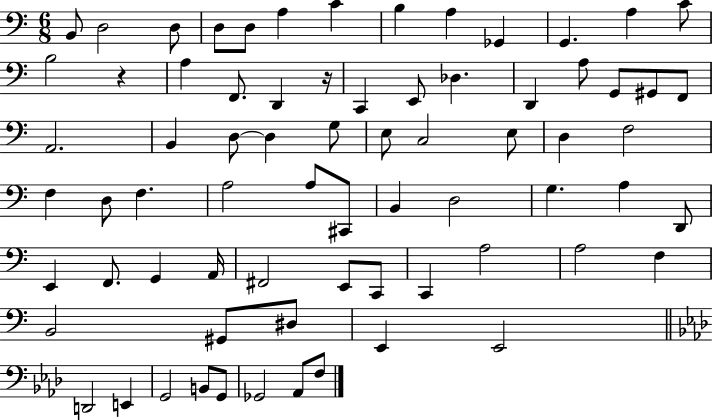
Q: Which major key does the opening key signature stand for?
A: C major